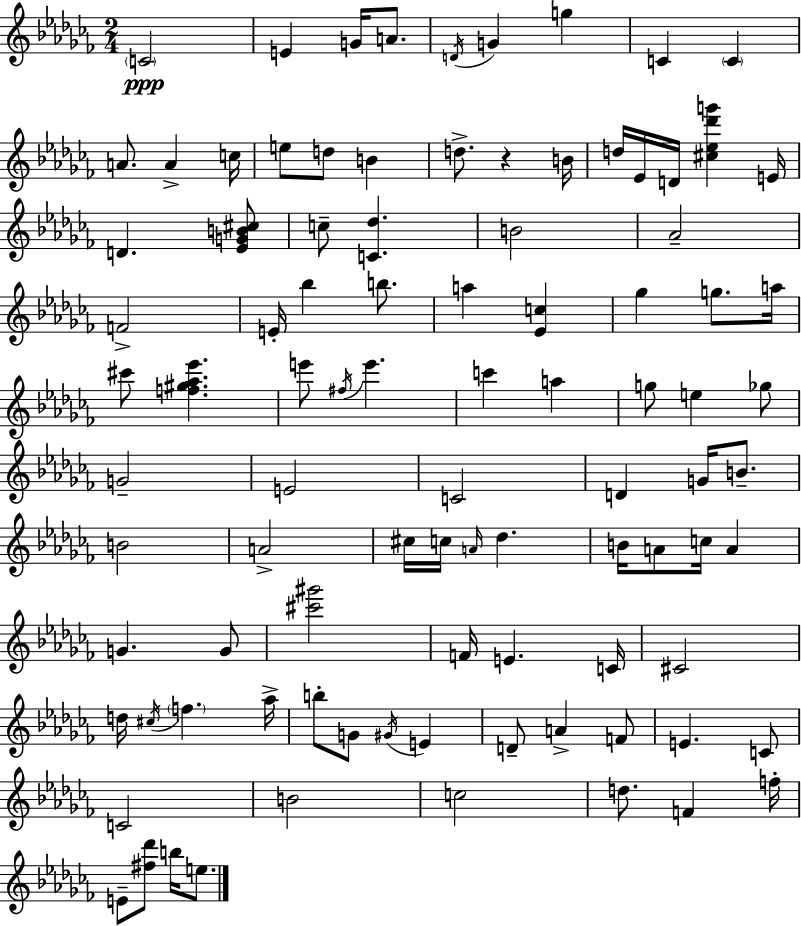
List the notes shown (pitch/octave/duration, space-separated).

C4/h E4/q G4/s A4/e. {D4/s} G4/q G5/q C4/q C4/q A4/e. A4/q C5/s E5/e D5/e B4/q D5/e. R/q B4/s D5/s Eb4/s D4/s [C#5,Eb5,Db6,G6]/q E4/s D4/q. [Eb4,G4,B4,C#5]/e C5/e [C4,Db5]/q. B4/h Ab4/h F4/h E4/s Bb5/q B5/e. A5/q [Eb4,C5]/q Gb5/q G5/e. A5/s C#6/e [F5,G#5,Ab5,Eb6]/q. E6/e {F#5/s} E6/q. C6/q A5/q G5/e E5/q Gb5/e G4/h E4/h C4/h D4/q G4/s B4/e. B4/h A4/h C#5/s C5/s {A4/s} Db5/q. B4/s A4/e C5/s A4/q G4/q. G4/e [C#6,G#6]/h F4/s E4/q. C4/s C#4/h D5/s {C#5/s} F5/q. Ab5/s B5/e G4/e {G#4/s} E4/q D4/e A4/q F4/e E4/q. C4/e C4/h B4/h C5/h D5/e. F4/q F5/s E4/e [F#5,Db6]/e B5/s E5/e.